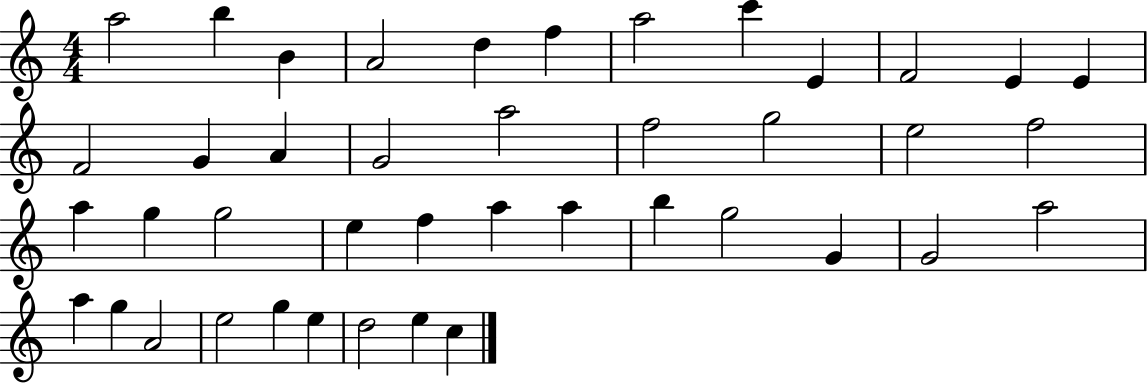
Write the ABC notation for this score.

X:1
T:
M:4/4
L:1/8
K:C
a4 b2 B2 | A4 d2 f2 | a4 c'2 E2 | F4 E2 E2 |
F4 G2 A2 | G4 a4 | f4 g4 | e4 f4 |
a2 g2 g4 | e2 f2 a2 a2 | b2 g4 G2 | G4 a4 |
a2 g2 A4 | e4 g2 e2 | d4 e2 c2 |]